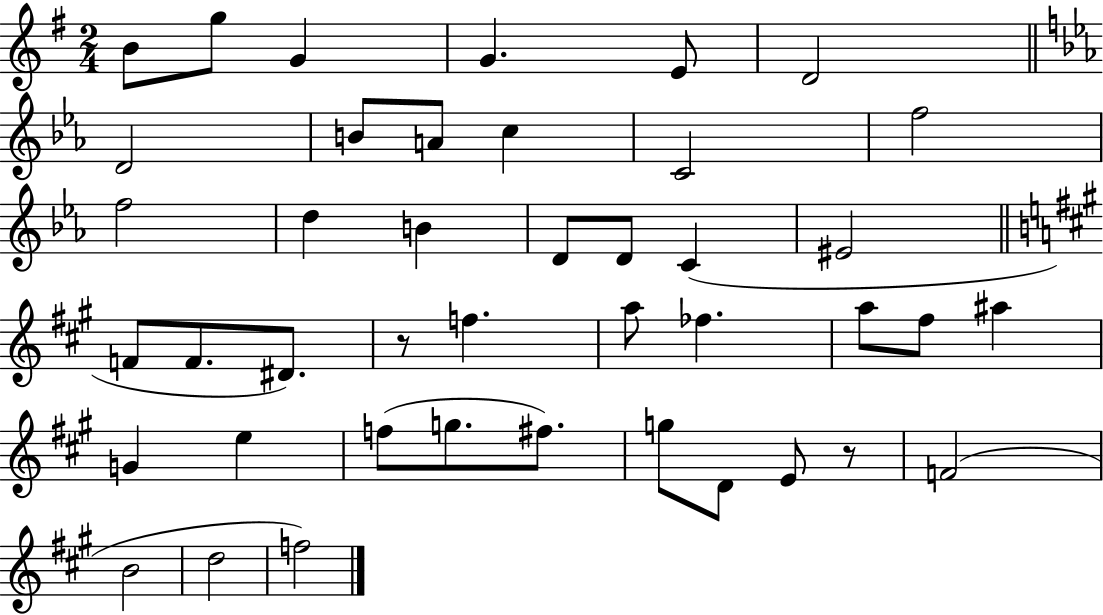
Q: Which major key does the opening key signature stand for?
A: G major